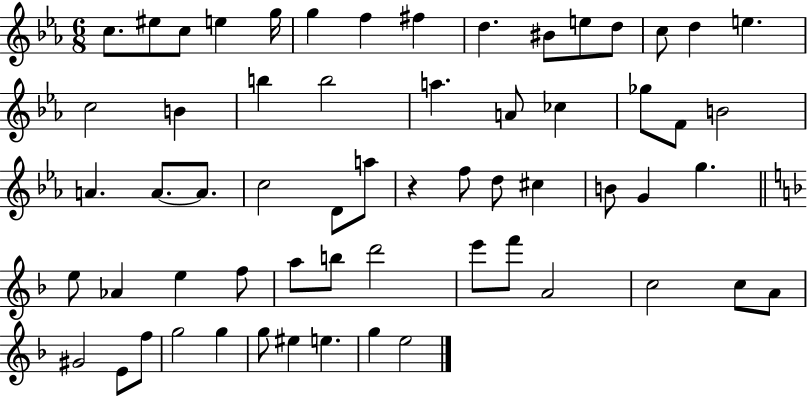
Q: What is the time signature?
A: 6/8